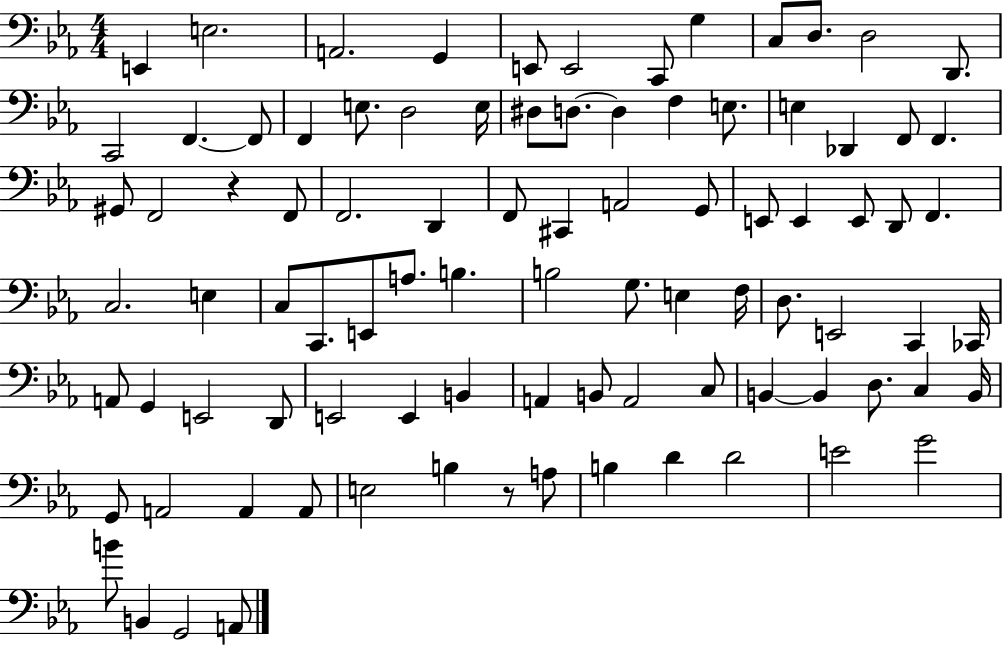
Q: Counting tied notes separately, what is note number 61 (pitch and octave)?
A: D2